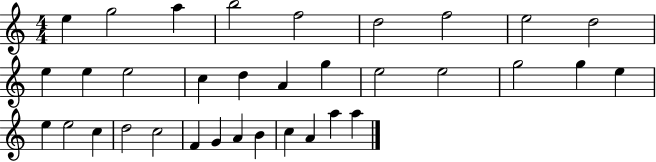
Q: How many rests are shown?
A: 0